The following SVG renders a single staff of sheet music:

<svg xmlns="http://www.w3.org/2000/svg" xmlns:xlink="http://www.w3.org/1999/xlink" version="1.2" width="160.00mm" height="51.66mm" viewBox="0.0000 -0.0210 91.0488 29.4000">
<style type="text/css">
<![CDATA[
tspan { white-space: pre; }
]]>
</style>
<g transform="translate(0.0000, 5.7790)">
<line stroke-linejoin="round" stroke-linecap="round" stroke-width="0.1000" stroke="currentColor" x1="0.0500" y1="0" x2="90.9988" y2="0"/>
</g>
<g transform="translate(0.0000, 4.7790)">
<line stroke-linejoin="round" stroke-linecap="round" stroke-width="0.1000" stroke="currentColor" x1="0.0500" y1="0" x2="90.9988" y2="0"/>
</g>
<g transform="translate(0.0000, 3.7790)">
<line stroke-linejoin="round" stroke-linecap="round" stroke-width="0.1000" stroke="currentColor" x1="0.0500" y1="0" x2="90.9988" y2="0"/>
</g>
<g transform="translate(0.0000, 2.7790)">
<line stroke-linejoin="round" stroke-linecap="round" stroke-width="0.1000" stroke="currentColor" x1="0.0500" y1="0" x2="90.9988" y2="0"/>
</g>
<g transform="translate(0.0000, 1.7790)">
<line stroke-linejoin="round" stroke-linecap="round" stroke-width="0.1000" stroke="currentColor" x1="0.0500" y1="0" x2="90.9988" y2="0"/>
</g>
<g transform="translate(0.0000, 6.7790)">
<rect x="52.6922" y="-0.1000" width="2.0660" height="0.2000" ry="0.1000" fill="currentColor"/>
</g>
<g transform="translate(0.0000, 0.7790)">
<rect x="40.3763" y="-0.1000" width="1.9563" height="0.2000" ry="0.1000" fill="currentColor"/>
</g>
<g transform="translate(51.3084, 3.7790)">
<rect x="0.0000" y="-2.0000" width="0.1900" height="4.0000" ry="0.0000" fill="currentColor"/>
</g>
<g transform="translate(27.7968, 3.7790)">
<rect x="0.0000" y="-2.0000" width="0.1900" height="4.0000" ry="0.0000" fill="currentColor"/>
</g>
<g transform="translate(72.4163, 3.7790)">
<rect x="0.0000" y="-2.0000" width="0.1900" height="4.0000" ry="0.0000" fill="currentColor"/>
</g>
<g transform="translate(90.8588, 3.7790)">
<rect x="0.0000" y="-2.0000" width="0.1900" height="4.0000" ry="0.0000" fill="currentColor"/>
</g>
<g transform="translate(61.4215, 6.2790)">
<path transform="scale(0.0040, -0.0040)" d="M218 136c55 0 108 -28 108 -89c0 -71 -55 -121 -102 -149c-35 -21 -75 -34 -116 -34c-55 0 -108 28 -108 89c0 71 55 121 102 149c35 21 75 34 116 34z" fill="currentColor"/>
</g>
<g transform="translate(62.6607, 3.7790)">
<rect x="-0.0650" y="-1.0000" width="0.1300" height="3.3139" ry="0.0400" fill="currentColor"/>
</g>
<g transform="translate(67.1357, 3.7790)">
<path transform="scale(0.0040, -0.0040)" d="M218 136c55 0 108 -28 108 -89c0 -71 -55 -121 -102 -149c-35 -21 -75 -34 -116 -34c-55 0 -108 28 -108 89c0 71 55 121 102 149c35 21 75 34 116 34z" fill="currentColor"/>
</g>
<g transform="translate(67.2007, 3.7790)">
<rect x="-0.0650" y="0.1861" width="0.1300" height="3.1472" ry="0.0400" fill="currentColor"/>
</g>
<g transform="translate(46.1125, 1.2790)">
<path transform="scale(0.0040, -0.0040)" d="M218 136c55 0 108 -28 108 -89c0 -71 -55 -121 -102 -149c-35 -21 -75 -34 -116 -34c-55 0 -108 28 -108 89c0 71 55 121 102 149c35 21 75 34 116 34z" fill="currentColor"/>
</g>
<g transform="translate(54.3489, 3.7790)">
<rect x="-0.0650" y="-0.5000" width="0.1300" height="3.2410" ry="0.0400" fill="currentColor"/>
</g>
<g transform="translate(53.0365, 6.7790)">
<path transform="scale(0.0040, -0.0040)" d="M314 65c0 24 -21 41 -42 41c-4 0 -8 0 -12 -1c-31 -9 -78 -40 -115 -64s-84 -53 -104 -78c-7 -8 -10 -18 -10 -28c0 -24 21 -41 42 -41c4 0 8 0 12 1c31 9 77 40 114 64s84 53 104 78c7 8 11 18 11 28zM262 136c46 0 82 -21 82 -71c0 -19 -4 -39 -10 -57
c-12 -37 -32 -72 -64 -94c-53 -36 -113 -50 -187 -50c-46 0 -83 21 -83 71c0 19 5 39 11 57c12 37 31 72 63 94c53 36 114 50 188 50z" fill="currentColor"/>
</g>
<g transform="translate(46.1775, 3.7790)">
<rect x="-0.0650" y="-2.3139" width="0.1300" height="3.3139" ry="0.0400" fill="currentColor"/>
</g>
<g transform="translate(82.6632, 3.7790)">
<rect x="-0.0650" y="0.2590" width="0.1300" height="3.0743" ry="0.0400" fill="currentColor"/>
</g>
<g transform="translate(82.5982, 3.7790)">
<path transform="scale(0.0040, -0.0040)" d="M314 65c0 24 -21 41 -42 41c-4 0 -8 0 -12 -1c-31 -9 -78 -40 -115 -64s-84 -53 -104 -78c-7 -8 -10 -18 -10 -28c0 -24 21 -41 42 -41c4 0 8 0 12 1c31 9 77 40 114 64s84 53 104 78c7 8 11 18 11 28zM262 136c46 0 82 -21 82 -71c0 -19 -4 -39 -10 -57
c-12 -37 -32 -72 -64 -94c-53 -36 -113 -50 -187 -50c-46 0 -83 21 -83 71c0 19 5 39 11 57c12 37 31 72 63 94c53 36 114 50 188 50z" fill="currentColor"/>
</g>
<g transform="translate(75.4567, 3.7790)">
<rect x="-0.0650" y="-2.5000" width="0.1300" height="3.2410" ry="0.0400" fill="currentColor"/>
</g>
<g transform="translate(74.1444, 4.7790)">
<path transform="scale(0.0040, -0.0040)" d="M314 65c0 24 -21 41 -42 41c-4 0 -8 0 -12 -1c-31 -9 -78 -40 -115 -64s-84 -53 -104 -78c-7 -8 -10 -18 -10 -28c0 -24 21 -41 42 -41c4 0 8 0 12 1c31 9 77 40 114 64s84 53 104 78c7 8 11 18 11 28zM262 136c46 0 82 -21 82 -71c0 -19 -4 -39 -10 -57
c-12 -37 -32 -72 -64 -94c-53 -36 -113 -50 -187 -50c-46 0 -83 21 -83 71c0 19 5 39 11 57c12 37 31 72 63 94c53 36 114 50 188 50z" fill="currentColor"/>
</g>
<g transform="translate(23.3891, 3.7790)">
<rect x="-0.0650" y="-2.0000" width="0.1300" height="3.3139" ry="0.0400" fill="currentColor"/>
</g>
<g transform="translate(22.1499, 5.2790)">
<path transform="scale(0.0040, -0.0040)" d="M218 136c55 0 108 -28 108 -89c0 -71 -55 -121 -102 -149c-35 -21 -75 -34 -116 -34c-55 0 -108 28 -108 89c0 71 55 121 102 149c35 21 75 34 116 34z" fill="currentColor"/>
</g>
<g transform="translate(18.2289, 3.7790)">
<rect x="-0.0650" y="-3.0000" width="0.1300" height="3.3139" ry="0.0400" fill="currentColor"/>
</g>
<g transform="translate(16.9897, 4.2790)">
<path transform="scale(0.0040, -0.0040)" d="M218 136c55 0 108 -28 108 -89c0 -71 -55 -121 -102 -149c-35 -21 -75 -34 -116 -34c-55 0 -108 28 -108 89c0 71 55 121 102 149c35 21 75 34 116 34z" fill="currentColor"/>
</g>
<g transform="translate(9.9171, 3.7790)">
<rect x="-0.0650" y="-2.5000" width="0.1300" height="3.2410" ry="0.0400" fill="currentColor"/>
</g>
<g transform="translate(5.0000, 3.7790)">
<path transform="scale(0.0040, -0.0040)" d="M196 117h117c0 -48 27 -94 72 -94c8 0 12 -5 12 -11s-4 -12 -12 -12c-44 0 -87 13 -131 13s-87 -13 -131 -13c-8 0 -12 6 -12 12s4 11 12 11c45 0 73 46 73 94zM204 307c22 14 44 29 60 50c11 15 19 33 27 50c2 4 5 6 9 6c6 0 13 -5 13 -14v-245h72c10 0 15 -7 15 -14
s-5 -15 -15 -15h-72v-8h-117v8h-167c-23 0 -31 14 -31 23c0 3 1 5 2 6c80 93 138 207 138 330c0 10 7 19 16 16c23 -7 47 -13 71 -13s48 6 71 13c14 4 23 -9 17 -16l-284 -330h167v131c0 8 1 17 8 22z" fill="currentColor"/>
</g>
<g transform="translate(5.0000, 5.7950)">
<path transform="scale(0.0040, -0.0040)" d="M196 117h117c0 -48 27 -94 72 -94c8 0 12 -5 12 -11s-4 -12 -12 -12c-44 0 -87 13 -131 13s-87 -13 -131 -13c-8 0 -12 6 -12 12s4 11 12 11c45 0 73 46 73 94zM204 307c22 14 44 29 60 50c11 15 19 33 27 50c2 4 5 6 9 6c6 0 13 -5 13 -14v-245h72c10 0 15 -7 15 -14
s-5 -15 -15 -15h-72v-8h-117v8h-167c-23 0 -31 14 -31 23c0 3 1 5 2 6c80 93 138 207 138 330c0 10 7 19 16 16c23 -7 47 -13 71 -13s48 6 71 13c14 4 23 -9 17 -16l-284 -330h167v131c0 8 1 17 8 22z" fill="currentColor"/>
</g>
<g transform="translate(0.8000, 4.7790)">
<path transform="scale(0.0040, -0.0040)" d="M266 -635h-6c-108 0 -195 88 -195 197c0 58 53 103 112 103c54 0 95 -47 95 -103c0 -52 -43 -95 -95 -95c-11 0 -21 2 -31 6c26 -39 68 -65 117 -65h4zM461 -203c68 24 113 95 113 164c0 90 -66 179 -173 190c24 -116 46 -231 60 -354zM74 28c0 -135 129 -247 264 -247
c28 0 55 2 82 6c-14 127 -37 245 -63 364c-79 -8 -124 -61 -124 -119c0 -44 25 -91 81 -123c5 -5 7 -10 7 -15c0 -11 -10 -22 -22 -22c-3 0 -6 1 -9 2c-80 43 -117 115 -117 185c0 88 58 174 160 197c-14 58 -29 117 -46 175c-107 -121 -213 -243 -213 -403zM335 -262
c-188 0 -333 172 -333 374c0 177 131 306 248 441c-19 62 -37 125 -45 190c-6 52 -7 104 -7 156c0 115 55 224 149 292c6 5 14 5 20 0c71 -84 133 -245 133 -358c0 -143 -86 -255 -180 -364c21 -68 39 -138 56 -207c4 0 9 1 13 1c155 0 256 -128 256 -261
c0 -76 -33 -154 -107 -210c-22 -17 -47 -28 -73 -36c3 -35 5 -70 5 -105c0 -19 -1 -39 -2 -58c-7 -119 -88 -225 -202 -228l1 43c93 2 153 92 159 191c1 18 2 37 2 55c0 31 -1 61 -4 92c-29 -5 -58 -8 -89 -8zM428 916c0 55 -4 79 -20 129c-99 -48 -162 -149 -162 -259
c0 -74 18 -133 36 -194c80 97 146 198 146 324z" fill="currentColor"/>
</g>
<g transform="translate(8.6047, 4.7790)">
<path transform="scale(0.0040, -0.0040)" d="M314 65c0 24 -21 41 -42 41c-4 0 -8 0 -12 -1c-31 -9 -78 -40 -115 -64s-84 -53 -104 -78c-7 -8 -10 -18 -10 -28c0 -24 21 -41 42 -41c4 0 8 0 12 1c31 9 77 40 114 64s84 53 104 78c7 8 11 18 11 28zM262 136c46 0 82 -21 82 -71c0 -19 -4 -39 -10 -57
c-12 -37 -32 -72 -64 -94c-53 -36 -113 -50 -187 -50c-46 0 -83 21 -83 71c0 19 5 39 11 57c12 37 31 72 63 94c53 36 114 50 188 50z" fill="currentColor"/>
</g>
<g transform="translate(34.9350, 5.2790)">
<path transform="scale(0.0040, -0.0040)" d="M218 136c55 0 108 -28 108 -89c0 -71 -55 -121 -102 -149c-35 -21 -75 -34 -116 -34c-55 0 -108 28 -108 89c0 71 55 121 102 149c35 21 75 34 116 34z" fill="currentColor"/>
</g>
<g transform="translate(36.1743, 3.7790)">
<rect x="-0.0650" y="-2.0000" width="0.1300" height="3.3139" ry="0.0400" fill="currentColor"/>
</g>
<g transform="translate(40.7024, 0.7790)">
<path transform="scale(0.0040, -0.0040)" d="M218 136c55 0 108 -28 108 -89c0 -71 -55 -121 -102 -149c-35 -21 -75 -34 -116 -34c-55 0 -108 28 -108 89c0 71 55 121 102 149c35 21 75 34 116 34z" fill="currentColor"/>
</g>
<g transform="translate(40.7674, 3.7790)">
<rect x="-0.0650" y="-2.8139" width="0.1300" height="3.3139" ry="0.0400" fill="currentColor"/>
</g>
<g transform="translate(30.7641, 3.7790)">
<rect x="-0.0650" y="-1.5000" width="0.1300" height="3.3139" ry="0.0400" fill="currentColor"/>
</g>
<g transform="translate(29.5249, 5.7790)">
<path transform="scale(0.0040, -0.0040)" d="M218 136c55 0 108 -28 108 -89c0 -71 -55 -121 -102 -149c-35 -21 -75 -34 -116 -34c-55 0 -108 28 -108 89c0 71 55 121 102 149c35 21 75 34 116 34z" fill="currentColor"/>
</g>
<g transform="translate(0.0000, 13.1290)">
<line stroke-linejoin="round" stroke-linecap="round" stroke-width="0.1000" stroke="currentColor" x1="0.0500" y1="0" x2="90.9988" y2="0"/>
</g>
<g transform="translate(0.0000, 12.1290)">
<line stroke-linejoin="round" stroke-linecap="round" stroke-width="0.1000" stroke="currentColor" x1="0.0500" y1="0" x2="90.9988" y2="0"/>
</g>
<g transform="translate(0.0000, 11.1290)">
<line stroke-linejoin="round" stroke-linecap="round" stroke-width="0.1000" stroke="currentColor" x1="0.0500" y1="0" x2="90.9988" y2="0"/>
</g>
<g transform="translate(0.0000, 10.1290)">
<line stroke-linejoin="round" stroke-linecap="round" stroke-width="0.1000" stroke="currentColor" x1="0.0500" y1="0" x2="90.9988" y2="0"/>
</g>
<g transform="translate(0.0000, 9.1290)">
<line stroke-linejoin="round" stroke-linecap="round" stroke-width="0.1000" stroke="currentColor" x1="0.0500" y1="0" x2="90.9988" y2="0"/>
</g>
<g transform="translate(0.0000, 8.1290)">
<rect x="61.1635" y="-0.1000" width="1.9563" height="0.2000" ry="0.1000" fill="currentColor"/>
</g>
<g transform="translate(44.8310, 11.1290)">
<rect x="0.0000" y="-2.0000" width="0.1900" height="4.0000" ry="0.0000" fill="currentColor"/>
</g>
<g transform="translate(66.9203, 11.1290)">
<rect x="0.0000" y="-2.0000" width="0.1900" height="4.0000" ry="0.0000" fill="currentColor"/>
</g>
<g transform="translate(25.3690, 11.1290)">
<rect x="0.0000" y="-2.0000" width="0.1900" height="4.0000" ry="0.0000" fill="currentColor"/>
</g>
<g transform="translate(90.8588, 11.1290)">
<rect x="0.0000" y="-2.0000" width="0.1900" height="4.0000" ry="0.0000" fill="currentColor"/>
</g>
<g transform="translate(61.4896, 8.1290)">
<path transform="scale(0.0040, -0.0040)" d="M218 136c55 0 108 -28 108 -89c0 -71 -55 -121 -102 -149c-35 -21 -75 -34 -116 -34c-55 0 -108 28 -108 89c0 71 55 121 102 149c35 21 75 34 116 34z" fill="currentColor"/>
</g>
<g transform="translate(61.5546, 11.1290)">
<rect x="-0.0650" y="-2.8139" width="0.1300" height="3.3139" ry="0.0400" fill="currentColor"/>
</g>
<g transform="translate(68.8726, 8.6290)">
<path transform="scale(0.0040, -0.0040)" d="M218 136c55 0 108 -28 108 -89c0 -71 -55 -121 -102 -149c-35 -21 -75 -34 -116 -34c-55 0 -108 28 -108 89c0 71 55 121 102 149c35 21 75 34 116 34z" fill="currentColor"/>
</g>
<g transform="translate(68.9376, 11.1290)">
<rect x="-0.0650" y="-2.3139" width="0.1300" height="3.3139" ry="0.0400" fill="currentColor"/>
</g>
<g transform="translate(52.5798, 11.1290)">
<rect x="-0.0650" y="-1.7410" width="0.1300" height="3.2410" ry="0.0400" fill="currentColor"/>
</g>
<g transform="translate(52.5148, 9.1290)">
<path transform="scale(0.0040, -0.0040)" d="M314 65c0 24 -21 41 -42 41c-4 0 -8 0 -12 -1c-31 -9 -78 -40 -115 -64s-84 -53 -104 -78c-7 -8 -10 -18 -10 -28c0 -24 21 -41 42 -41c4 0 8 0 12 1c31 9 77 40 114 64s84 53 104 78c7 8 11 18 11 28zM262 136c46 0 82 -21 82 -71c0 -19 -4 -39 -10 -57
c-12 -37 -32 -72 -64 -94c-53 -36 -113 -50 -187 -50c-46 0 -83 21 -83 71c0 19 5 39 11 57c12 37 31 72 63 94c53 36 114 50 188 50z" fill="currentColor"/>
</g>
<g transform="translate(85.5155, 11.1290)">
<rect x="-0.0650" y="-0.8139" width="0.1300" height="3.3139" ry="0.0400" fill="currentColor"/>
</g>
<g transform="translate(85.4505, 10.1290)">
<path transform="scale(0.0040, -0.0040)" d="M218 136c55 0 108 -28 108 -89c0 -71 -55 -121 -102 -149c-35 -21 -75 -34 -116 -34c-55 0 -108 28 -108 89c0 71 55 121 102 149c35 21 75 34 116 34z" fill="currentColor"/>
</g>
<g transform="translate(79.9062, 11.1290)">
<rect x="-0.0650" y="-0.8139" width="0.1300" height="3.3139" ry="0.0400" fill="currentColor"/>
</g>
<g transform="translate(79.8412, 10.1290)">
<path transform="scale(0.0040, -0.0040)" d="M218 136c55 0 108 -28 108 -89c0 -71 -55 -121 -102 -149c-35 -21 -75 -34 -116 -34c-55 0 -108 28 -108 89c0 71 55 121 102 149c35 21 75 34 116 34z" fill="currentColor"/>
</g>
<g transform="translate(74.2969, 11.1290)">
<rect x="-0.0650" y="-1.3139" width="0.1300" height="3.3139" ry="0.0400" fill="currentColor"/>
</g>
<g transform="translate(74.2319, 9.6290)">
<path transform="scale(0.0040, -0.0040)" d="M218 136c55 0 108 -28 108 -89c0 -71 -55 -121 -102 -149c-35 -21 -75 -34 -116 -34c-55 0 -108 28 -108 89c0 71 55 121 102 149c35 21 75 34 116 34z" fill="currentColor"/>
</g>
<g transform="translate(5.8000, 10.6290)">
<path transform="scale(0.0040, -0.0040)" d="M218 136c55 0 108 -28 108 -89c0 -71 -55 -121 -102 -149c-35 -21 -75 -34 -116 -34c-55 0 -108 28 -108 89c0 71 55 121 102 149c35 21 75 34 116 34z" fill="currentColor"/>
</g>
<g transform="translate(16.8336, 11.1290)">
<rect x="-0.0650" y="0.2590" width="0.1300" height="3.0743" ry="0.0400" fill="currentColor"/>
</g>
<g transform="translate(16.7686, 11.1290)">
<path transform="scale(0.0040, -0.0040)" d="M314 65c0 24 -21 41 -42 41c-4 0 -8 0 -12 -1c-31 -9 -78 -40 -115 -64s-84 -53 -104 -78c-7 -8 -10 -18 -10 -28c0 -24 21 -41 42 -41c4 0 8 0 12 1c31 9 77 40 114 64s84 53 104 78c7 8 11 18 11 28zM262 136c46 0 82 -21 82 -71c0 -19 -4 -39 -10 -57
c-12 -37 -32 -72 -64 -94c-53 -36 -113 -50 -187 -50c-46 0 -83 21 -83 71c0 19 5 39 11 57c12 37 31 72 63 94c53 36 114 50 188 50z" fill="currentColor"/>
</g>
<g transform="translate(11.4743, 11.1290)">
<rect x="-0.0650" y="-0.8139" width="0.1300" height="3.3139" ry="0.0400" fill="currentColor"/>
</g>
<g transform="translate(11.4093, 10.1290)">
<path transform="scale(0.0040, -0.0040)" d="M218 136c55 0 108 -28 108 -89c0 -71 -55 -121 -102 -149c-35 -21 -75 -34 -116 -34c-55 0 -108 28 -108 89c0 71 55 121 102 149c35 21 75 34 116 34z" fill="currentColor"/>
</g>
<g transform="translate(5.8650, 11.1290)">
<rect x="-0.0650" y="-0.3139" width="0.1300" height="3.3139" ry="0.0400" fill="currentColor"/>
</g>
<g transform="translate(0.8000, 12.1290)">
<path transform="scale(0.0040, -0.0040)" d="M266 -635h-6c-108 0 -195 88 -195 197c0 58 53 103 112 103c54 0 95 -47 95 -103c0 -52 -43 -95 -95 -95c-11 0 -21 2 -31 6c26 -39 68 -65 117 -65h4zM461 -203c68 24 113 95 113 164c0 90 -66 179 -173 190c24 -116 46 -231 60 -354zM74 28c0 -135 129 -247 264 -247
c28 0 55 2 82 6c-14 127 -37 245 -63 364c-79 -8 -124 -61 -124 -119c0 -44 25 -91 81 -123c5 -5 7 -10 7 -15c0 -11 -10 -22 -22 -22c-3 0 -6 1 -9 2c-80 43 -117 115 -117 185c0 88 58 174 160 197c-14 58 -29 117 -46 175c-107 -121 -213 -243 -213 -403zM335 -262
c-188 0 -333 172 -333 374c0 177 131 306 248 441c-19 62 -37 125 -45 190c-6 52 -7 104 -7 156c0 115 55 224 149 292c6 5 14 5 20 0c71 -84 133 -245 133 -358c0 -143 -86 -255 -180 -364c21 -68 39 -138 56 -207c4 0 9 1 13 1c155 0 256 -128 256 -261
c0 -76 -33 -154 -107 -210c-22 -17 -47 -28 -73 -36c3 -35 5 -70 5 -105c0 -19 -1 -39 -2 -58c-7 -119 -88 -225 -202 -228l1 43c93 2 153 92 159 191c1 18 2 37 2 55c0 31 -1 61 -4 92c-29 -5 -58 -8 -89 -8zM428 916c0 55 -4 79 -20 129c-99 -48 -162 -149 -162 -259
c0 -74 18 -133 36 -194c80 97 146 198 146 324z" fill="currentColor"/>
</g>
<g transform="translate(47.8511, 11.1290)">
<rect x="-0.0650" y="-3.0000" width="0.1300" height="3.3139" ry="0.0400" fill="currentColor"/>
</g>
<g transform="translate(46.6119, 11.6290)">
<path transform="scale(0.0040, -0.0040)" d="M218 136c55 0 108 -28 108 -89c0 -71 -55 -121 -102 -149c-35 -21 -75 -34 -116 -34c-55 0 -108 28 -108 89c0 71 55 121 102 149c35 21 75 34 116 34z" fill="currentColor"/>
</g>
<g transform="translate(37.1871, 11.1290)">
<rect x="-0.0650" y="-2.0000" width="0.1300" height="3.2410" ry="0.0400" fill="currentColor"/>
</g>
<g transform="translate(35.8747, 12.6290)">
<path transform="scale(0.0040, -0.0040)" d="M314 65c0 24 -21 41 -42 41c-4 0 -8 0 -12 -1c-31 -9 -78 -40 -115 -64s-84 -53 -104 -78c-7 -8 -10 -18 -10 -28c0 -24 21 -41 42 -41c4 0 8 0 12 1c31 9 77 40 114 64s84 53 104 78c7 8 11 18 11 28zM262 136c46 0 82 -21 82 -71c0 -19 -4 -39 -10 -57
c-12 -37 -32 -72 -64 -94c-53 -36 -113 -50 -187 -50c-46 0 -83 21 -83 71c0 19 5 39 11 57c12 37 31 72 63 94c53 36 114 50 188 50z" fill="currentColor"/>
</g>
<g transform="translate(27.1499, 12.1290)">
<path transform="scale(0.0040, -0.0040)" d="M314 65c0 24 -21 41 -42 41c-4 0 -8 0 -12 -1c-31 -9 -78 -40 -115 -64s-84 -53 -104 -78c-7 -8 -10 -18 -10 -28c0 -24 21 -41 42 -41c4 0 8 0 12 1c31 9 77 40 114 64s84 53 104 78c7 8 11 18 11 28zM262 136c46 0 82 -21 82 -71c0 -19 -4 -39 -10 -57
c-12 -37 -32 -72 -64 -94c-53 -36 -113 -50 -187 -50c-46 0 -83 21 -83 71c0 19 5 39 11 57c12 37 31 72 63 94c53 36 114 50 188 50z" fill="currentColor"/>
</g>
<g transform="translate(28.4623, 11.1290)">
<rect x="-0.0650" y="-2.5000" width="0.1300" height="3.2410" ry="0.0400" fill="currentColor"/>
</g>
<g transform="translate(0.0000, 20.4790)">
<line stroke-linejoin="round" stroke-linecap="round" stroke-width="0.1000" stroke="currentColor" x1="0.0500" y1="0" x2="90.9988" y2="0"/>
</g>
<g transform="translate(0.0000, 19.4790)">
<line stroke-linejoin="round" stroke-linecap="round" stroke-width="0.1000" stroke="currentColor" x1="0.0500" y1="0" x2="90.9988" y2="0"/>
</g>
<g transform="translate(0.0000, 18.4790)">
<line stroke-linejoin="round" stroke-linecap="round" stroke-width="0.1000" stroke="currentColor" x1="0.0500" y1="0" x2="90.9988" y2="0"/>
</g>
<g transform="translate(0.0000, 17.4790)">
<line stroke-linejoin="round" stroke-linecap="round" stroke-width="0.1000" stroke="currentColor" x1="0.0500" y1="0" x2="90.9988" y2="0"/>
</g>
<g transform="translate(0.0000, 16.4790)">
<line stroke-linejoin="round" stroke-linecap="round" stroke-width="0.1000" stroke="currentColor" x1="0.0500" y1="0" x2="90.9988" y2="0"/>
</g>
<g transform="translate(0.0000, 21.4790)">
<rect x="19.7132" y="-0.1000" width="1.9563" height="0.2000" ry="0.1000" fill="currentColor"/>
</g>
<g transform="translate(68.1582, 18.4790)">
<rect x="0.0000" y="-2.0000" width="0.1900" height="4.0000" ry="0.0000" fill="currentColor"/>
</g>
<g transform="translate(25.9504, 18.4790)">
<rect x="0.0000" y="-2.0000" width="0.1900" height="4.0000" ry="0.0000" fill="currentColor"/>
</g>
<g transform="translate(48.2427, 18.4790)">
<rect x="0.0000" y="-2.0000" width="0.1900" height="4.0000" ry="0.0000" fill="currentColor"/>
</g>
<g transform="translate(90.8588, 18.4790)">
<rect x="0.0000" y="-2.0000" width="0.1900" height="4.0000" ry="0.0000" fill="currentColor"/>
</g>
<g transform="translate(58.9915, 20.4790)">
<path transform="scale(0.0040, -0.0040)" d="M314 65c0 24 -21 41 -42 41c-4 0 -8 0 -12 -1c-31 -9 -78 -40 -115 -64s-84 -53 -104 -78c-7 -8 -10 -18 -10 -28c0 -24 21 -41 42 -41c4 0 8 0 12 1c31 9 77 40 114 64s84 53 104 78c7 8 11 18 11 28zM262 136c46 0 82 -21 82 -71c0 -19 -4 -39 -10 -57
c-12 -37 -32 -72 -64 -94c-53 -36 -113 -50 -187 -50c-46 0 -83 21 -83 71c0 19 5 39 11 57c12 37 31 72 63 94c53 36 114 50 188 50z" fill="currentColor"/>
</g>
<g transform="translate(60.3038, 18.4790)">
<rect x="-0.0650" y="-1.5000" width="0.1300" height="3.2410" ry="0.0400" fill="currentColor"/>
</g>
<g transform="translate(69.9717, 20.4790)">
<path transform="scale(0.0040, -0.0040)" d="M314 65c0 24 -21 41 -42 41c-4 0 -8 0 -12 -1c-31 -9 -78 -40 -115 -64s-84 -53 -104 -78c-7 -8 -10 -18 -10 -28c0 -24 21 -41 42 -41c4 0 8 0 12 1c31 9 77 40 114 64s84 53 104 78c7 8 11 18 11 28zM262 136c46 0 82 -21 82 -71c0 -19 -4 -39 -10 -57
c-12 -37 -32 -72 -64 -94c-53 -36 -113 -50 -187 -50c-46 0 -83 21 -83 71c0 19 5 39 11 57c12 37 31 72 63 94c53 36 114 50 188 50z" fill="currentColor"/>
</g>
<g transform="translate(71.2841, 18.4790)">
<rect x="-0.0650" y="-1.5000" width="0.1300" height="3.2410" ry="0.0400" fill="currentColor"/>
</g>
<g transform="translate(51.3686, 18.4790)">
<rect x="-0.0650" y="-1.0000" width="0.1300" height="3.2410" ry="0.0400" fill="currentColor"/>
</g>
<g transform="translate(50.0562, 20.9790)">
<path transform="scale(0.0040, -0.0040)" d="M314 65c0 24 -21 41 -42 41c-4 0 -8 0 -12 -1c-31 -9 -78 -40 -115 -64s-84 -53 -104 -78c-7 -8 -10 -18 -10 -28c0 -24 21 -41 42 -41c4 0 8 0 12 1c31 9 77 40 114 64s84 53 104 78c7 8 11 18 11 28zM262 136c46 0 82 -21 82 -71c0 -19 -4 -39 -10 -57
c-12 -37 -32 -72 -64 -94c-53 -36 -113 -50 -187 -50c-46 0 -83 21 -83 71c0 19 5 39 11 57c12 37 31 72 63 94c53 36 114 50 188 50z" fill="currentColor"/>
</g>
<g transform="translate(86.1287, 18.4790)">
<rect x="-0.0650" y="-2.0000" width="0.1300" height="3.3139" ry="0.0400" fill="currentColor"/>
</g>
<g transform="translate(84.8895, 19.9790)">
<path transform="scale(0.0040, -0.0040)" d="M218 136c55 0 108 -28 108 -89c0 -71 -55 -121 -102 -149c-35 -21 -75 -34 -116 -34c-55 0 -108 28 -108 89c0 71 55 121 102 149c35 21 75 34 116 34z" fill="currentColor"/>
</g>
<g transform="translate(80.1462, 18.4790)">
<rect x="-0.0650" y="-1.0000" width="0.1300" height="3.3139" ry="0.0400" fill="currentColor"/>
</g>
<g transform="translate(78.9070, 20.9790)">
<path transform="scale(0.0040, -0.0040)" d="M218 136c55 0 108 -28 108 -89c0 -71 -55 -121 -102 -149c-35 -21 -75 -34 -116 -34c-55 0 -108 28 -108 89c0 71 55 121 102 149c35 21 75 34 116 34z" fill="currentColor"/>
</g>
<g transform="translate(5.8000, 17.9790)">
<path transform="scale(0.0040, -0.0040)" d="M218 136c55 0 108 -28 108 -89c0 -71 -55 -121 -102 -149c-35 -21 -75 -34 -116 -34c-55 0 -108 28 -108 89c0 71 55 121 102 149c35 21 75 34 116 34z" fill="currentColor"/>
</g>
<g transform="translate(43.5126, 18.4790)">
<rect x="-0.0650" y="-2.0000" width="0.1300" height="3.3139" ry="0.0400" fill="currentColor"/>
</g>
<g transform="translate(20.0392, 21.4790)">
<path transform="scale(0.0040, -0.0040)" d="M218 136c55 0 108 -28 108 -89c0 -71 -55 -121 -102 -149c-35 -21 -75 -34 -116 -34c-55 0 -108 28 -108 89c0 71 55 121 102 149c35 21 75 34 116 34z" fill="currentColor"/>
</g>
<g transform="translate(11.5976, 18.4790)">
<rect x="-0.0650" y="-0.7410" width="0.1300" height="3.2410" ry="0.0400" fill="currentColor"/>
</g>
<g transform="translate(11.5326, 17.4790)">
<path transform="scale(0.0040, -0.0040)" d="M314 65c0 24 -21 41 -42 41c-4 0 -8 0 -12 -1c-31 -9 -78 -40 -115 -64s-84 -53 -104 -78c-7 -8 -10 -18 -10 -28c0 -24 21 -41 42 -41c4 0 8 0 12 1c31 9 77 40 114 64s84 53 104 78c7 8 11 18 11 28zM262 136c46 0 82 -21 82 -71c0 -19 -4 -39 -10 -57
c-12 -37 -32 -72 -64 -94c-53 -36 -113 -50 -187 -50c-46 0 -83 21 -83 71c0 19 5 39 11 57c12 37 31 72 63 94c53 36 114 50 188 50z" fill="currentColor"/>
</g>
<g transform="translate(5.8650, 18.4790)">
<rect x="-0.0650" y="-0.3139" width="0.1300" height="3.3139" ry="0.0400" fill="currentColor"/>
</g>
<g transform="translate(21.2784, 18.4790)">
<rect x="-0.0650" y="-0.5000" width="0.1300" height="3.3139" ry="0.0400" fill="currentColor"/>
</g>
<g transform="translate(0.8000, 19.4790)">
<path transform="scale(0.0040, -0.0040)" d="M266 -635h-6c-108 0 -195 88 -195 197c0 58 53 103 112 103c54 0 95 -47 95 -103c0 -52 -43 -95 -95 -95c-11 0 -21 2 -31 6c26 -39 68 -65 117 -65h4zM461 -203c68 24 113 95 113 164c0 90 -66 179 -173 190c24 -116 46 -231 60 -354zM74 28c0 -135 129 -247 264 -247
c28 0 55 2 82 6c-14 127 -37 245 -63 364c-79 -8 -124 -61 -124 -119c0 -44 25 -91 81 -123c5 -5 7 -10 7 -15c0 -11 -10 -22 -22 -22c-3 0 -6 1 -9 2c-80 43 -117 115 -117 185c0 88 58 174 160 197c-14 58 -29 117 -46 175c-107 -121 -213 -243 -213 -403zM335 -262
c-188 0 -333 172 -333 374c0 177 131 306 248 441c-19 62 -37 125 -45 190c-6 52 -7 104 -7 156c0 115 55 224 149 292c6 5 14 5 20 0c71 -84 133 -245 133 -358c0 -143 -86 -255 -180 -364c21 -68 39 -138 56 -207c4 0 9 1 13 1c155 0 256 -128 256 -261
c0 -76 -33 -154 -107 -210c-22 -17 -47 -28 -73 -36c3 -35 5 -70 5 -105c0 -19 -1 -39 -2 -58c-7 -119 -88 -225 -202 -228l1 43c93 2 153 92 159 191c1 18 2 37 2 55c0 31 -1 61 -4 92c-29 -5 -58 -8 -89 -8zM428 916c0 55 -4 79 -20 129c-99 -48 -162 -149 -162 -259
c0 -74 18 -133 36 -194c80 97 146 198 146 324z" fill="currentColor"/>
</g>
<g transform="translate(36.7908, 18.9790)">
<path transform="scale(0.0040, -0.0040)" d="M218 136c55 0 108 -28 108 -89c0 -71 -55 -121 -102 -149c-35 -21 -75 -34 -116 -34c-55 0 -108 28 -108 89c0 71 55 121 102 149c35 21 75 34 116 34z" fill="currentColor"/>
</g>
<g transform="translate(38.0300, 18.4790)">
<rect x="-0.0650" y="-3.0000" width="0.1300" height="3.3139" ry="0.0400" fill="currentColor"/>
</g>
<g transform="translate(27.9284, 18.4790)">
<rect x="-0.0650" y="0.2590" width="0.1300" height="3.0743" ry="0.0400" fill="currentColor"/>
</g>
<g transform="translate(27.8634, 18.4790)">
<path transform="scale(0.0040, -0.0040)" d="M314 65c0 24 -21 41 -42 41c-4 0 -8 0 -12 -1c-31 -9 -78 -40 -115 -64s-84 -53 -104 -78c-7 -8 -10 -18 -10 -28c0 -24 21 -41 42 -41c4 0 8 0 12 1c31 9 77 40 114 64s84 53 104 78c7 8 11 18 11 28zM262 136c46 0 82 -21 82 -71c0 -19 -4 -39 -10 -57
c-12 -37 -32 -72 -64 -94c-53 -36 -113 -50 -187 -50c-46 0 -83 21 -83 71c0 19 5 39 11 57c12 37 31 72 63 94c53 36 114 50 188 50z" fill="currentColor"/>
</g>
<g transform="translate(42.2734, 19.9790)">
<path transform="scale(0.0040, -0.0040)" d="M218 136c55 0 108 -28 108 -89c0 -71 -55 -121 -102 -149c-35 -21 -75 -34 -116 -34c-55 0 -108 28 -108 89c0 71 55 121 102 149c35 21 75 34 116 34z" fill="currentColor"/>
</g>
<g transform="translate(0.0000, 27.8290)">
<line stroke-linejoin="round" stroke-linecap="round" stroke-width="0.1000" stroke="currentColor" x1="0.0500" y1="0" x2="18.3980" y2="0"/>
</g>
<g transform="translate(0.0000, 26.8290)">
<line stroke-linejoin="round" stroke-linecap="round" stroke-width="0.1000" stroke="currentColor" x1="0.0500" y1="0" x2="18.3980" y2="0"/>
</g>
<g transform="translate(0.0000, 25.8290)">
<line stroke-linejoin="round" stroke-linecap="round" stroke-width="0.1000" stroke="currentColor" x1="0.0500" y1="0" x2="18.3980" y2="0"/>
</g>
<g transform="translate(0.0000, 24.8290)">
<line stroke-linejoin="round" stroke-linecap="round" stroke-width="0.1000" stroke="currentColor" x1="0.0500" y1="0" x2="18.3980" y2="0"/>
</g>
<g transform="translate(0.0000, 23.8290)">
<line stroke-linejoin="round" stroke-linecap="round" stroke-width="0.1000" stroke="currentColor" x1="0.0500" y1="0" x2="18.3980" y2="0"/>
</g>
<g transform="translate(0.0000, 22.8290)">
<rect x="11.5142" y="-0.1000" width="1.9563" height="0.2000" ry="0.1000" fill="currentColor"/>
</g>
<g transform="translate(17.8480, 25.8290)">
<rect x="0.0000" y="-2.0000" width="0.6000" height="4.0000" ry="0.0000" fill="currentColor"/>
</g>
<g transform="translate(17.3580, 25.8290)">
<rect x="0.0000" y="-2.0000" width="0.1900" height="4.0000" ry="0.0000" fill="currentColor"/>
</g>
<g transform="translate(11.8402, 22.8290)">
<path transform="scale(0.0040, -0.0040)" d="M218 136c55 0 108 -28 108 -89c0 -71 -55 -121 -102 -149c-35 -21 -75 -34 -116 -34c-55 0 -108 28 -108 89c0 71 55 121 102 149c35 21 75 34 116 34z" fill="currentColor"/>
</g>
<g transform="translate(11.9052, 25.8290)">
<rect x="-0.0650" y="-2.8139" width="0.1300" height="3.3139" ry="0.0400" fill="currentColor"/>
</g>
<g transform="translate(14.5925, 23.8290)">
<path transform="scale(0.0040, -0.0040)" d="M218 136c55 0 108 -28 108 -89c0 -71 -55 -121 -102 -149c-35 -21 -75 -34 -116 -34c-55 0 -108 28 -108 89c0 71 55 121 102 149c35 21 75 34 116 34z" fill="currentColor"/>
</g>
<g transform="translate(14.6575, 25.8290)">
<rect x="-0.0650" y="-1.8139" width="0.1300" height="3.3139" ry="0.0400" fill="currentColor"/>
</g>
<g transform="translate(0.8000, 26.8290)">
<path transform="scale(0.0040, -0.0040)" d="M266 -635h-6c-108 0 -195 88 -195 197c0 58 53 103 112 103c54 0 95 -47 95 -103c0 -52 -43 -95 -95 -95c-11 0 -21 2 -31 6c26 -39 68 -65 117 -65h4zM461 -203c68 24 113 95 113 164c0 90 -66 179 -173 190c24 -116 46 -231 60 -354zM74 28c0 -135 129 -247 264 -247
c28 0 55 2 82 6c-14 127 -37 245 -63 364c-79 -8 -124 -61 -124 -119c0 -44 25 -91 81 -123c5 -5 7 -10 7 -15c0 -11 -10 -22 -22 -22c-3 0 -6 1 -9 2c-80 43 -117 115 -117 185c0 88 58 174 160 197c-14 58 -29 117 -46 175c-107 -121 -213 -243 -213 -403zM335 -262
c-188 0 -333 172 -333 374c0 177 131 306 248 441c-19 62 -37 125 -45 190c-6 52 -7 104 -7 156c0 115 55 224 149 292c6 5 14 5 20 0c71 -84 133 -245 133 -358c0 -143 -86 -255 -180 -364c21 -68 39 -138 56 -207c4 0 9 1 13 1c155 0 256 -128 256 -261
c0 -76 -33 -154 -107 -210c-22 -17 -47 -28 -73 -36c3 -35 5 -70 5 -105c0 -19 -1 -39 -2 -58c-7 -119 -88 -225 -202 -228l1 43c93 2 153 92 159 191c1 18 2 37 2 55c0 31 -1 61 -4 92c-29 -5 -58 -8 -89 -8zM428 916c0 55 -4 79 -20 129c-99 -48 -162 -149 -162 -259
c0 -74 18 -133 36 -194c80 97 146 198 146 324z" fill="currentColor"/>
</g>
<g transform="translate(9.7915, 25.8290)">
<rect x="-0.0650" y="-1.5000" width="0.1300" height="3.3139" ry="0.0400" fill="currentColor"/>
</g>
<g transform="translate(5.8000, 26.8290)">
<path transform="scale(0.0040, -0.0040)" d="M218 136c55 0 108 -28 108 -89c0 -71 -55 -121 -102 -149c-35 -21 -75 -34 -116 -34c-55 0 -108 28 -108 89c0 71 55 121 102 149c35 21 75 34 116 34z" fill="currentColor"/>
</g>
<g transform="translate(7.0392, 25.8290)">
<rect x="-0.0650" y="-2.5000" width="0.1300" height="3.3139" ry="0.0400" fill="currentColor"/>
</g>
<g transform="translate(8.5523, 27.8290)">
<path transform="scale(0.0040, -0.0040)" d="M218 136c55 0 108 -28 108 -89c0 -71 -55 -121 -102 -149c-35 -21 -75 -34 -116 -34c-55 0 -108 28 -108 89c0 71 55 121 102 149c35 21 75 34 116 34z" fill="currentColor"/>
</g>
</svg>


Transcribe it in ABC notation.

X:1
T:
M:4/4
L:1/8
K:C
G4 A2 F2 | E2 F2 a2 g2 | C4 D2 B2 | G4 B4 |
c2 d2 B4 | G4 F4 | A2 f4 a2 | g2 e2 d2 d2 |
c2 d4 C2 | B4 A2 F2 | D4 E4 | E4 D2 F2 |
G2 E2 a2 f2 |]